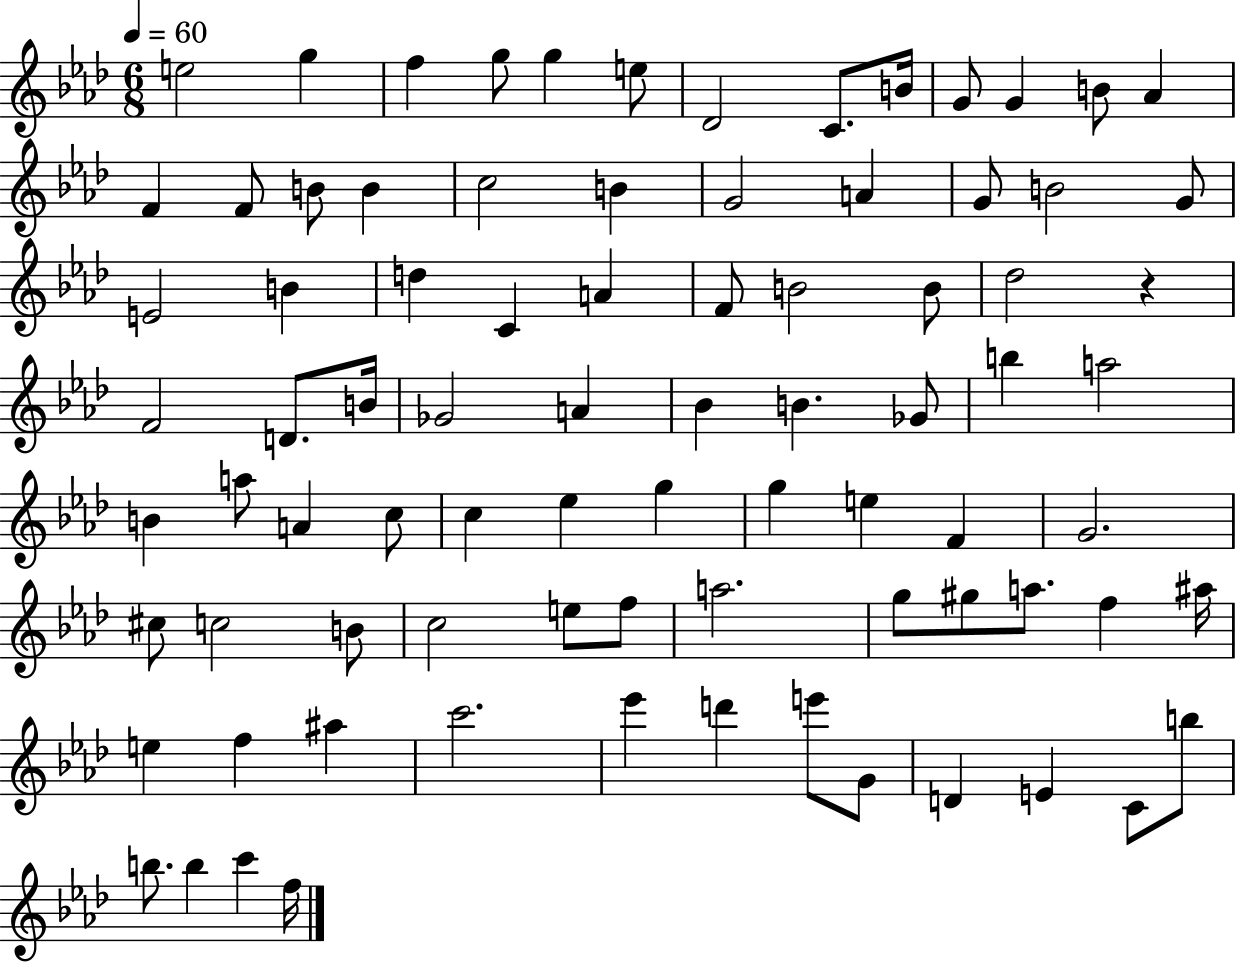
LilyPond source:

{
  \clef treble
  \numericTimeSignature
  \time 6/8
  \key aes \major
  \tempo 4 = 60
  e''2 g''4 | f''4 g''8 g''4 e''8 | des'2 c'8. b'16 | g'8 g'4 b'8 aes'4 | \break f'4 f'8 b'8 b'4 | c''2 b'4 | g'2 a'4 | g'8 b'2 g'8 | \break e'2 b'4 | d''4 c'4 a'4 | f'8 b'2 b'8 | des''2 r4 | \break f'2 d'8. b'16 | ges'2 a'4 | bes'4 b'4. ges'8 | b''4 a''2 | \break b'4 a''8 a'4 c''8 | c''4 ees''4 g''4 | g''4 e''4 f'4 | g'2. | \break cis''8 c''2 b'8 | c''2 e''8 f''8 | a''2. | g''8 gis''8 a''8. f''4 ais''16 | \break e''4 f''4 ais''4 | c'''2. | ees'''4 d'''4 e'''8 g'8 | d'4 e'4 c'8 b''8 | \break b''8. b''4 c'''4 f''16 | \bar "|."
}